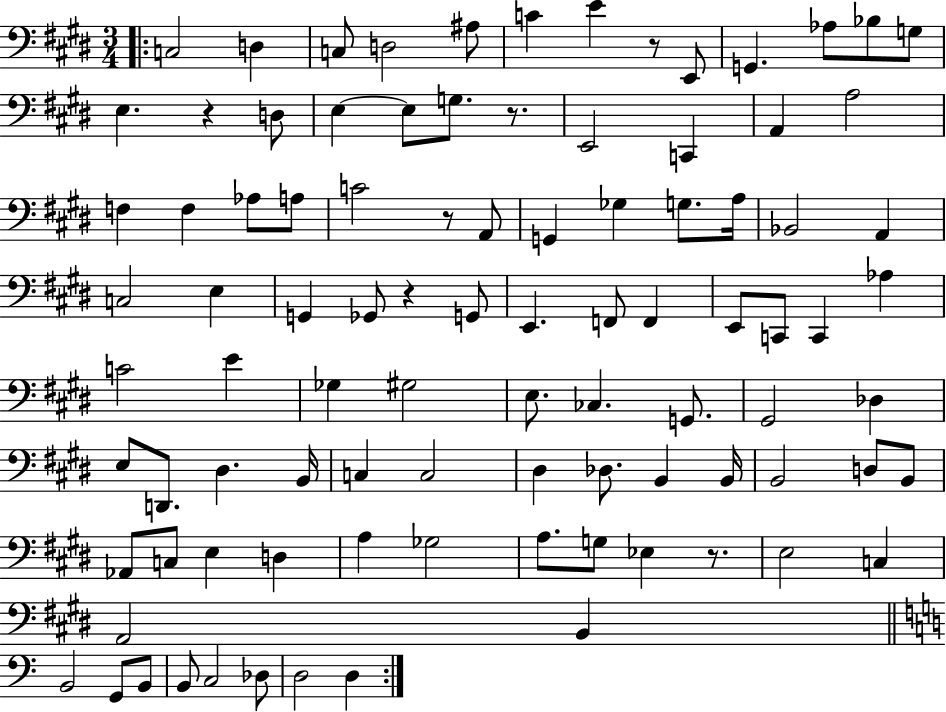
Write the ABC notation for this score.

X:1
T:
M:3/4
L:1/8
K:E clef=bass
|: =C,4 =D,2 | =C, =D,4 ^A, | =C2 E2 z E,, | =G,,3 _A, _B, =G, |
E,3 z2 =D, | E,2- E, =G,3/2 z3/2 | E,,4 =C,,2 | A,,2 A,4 |
=F,2 =F,2 _A, =A, | =C4 z A,, | =G,,2 _G,2 =G,3/2 A,/2 | _B,,4 A,,2 |
=C,4 E,2 | =G,,2 _G,, z2 =G,, | E,,3 =F,, =F,,2 | E,, =C,, =C,,2 _A,2 |
=C4 E2 | _G,2 ^G,4 | E,3/2 _C,3 =G,,3/2 | G,,4 _D,2 |
E, =D,,3/2 ^D,3 B,,/2 | =C,2 =C,4 | D,2 _D,3/2 B,,2 B,,/2 | B,,4 =D, B,, |
_A,, =C, E,2 =D,2 | A,2 _G,4 | A,3/2 =G, _E,2 z3/2 | E,4 =C,2 |
A,,4 B,,2 ||
K:C clef=bass
B,,4 G,, B,, | B,, C,4 _D, | D,4 D,2 :|